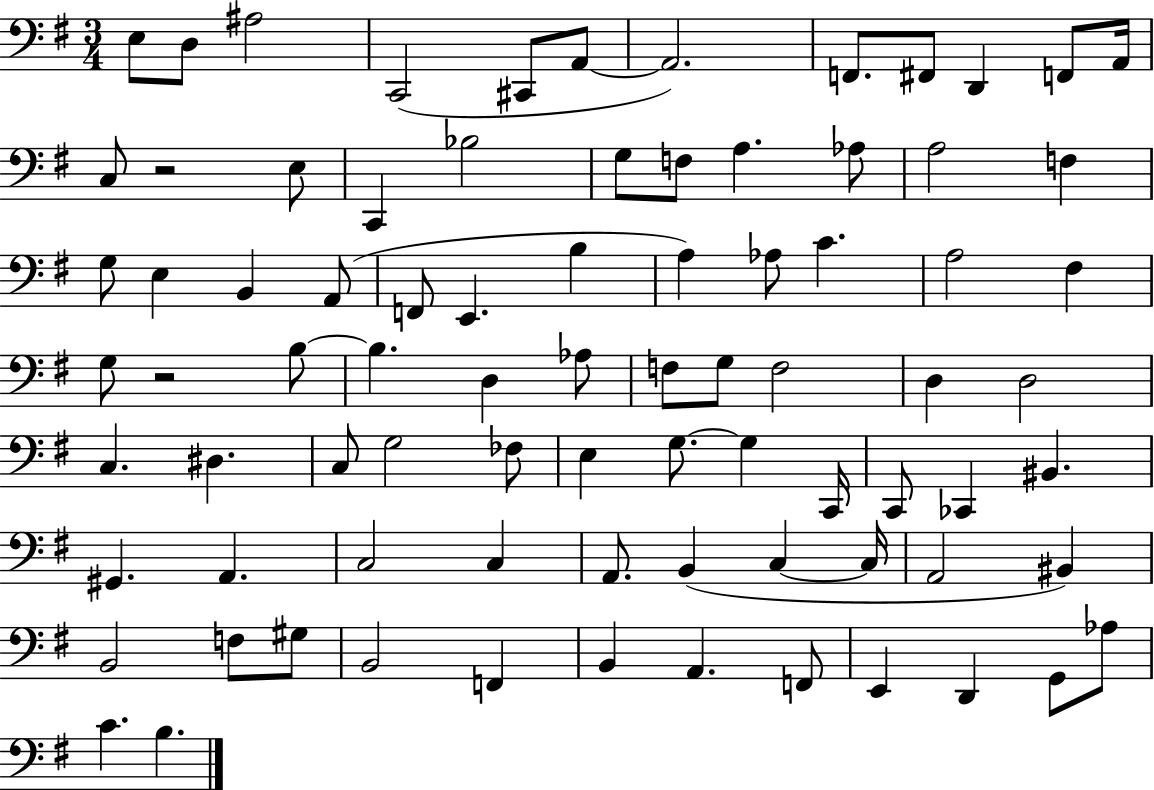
{
  \clef bass
  \numericTimeSignature
  \time 3/4
  \key g \major
  e8 d8 ais2 | c,2( cis,8 a,8~ | a,2.) | f,8. fis,8 d,4 f,8 a,16 | \break c8 r2 e8 | c,4 bes2 | g8 f8 a4. aes8 | a2 f4 | \break g8 e4 b,4 a,8( | f,8 e,4. b4 | a4) aes8 c'4. | a2 fis4 | \break g8 r2 b8~ | b4. d4 aes8 | f8 g8 f2 | d4 d2 | \break c4. dis4. | c8 g2 fes8 | e4 g8.~ g4 c,16 | c,8 ces,4 bis,4. | \break gis,4. a,4. | c2 c4 | a,8. b,4( c4~ c16 | a,2 bis,4) | \break b,2 f8 gis8 | b,2 f,4 | b,4 a,4. f,8 | e,4 d,4 g,8 aes8 | \break c'4. b4. | \bar "|."
}